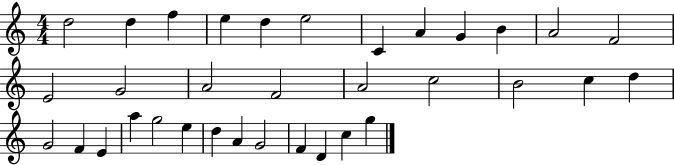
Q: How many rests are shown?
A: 0